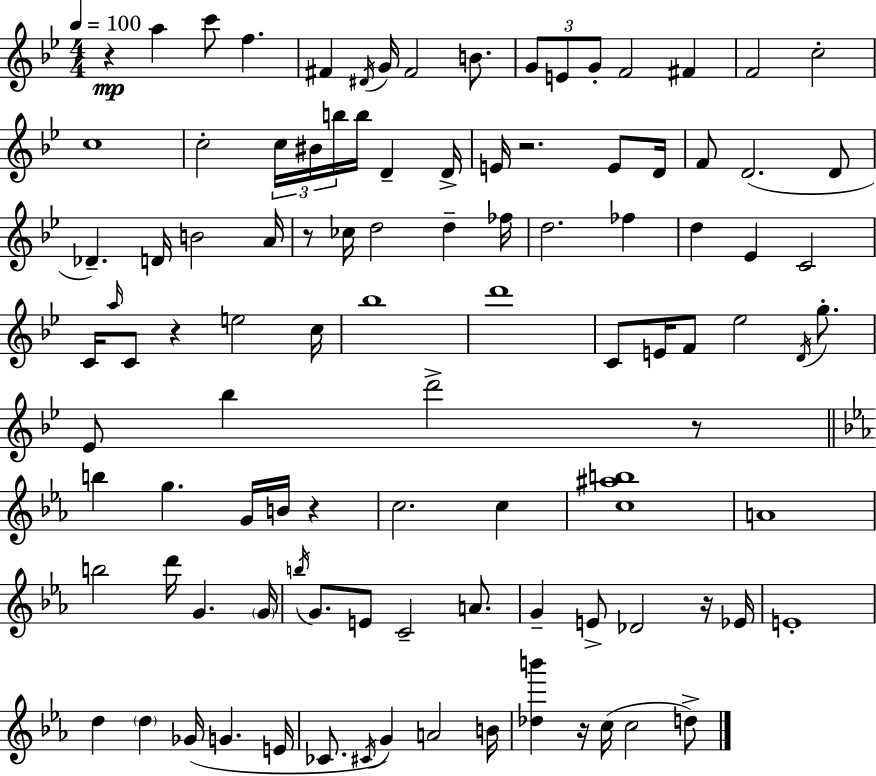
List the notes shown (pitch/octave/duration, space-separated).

R/q A5/q C6/e F5/q. F#4/q {D#4/s} G4/s F#4/h B4/e. 3(G4/e E4/e G4/e) F4/h F#4/q F4/h C5/h C5/w C5/h 3(C5/s B#4/s B5/s) B5/s D4/q D4/s E4/s R/h. E4/e D4/s F4/e D4/h. D4/e Db4/q. D4/s B4/h A4/s R/e Cb5/s D5/h D5/q Fb5/s D5/h. Fb5/q D5/q Eb4/q C4/h C4/s {A5/s} C4/e R/q E5/h C5/s Bb5/w D6/w C4/e E4/s F4/e Eb5/h {D4/s} G5/e. Eb4/e Bb5/q D6/h R/e B5/q G5/q. G4/s B4/s R/q C5/h. C5/q [C5,A#5,B5]/w A4/w B5/h D6/s G4/q. G4/s {B5/s} G4/e. E4/e C4/h A4/e. G4/q E4/e Db4/h R/s Eb4/s E4/w D5/q D5/q Gb4/s G4/q. E4/s Cb4/e. {C#4/s} G4/q A4/h B4/s [Db5,B6]/q R/s C5/s C5/h D5/e